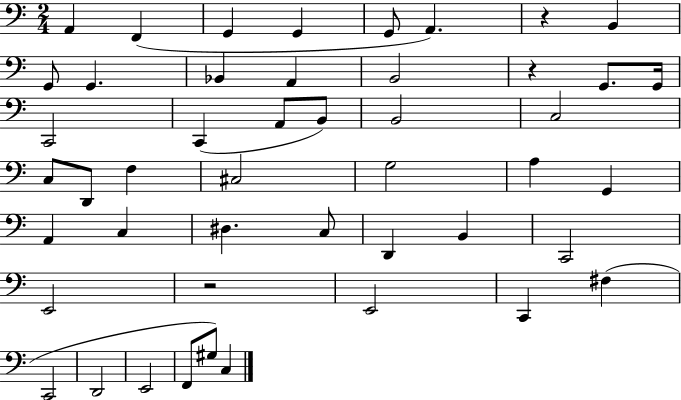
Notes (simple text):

A2/q F2/q G2/q G2/q G2/e A2/q. R/q B2/q G2/e G2/q. Bb2/q A2/q B2/h R/q G2/e. G2/s C2/h C2/q A2/e B2/e B2/h C3/h C3/e D2/e F3/q C#3/h G3/h A3/q G2/q A2/q C3/q D#3/q. C3/e D2/q B2/q C2/h E2/h R/h E2/h C2/q F#3/q C2/h D2/h E2/h F2/e G#3/e C3/q